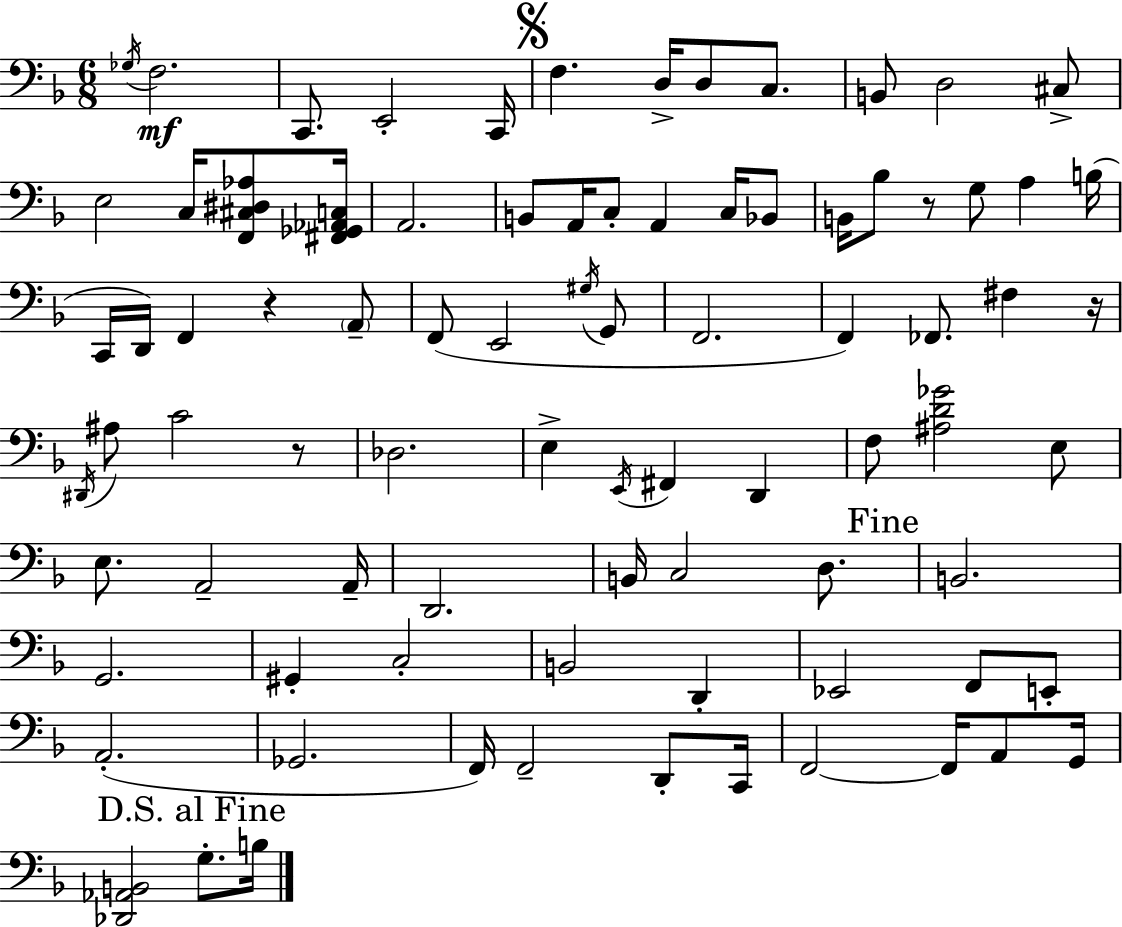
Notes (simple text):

{Gb3/s} F3/h. C2/e. E2/h C2/s F3/q. D3/s D3/e C3/e. B2/e D3/h C#3/e E3/h C3/s [F2,C#3,D#3,Ab3]/e [F#2,Gb2,Ab2,C3]/s A2/h. B2/e A2/s C3/e A2/q C3/s Bb2/e B2/s Bb3/e R/e G3/e A3/q B3/s C2/s D2/s F2/q R/q A2/e F2/e E2/h {G#3/s} G2/e F2/h. F2/q Fb2/e. F#3/q R/s {D#2/s} A#3/e C4/h R/e Db3/h. E3/q {E2/s} F#2/q D2/q F3/e [A#3,D4,Gb4]/h E3/e E3/e. A2/h A2/s D2/h. B2/s C3/h D3/e. B2/h. G2/h. G#2/q C3/h B2/h D2/q Eb2/h F2/e E2/e A2/h. Gb2/h. F2/s F2/h D2/e C2/s F2/h F2/s A2/e G2/s [Db2,Ab2,B2]/h G3/e. B3/s